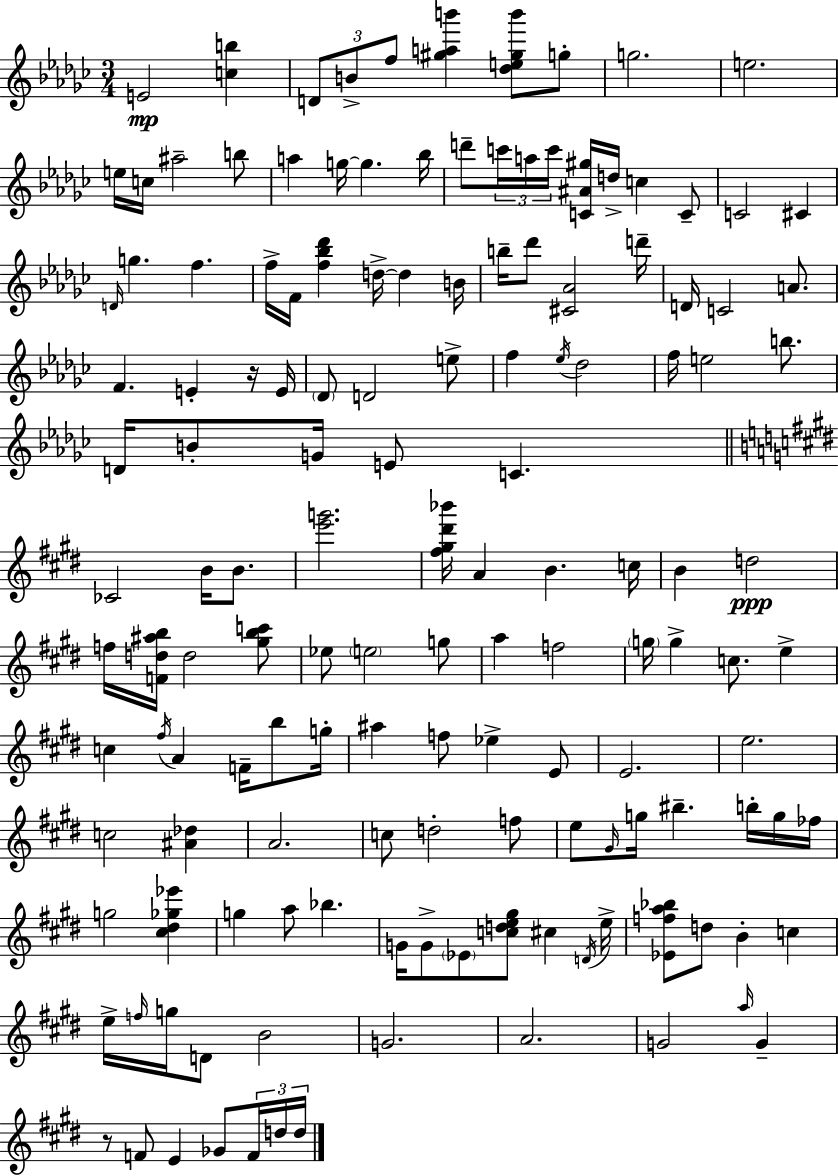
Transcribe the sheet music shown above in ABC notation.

X:1
T:
M:3/4
L:1/8
K:Ebm
!mp!=E4 [=c=b]2 | (3=D !accent!=B f [^g=a=b']2 [_d=e^g=b'] .=g | =g6 | =e6 |
=e/2 =c/2 !tenuto!^a4 =b | =a2 =g/2- =g3 b/2 | !tenuto!=d' (3=c'/2 =a/2 =c'/2 [=C^A^g]/2 !accent!=d/2 =c2 !tenuto!=C | =C4 ^C2 |
{=D/2} =g3 f3 | !accent!f/2 F/2 [fbd']2 !accent!=d/2- =d2 =B/2 | !tenuto!=b/2 d' [^CA]4 !tenuto!=d'/2 | =D/2 =C4 =A3/2 |
F3 .=E2 z/2 =E/2 | D =D4 !accent!=e | f2 {/e/2} d4 | f/2 =e4 =b3/2 |
=D/2 .=B =G/2 =E =C3 ||
K:E
_C4 B/2 B3/2 | [e'=g']6 | [fgd'_b']/2 A2 =B3 =c/2 | B2 !ppp!=d4 |
=f/2 [=F=d^ab]/2 =d4 [gb=c'] | _e =e4 =g | a2 =f4 | =g/2 !accent!=g2 =c3/2 !accent!e2 |
=c2 {/f/2} A2 !tenuto!=F/2 b .=g/2 | ^a2 =f !accent!_e2 =E | E6 | e6 |
=c4 [^A_d]2 | A6 | =c .=d4 =f | e {G/2} =g/2 !tenuto!^b3 .=b/2 =g/2 _f/2 |
=g4 [cd_g_e']2 | =g2 a _b3 | =G/2 !accent!=G _E [=c=d=e^g] ^c2 {/=D/2} !accent!=e/2 | [_E=fa_b] =d .=B2 =c2 |
!accent!e/2 {=f/2} =g/2 =D B4 | =G6 | A6 | =G4 {a/2} !tenuto!=G2 |
z =F E2 _G (3=F/2 =d/2 =d/2 |]